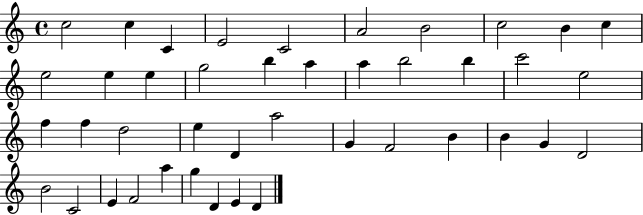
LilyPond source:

{
  \clef treble
  \time 4/4
  \defaultTimeSignature
  \key c \major
  c''2 c''4 c'4 | e'2 c'2 | a'2 b'2 | c''2 b'4 c''4 | \break e''2 e''4 e''4 | g''2 b''4 a''4 | a''4 b''2 b''4 | c'''2 e''2 | \break f''4 f''4 d''2 | e''4 d'4 a''2 | g'4 f'2 b'4 | b'4 g'4 d'2 | \break b'2 c'2 | e'4 f'2 a''4 | g''4 d'4 e'4 d'4 | \bar "|."
}